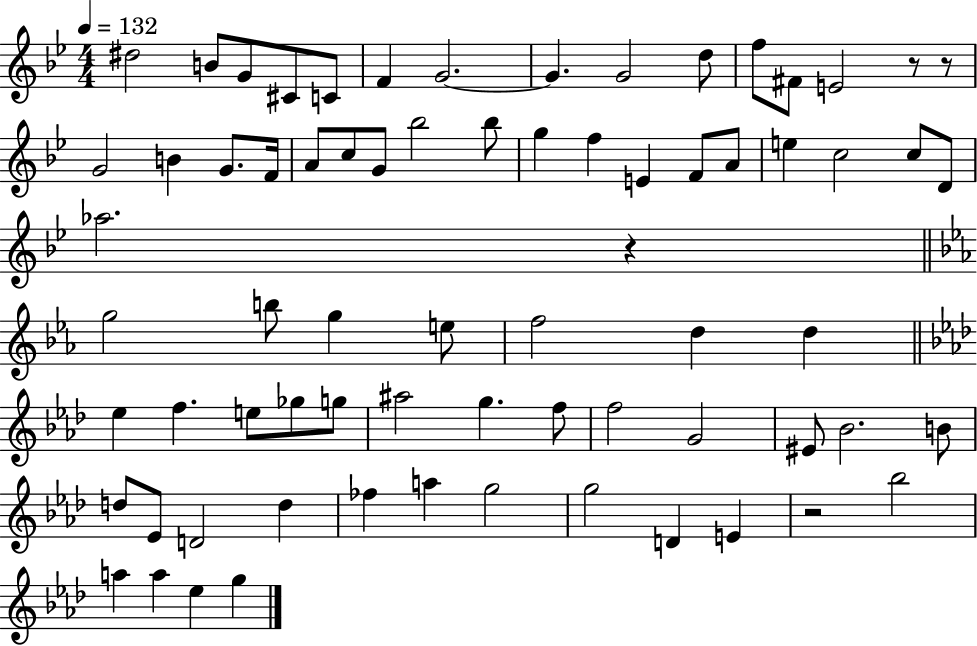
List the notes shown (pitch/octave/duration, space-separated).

D#5/h B4/e G4/e C#4/e C4/e F4/q G4/h. G4/q. G4/h D5/e F5/e F#4/e E4/h R/e R/e G4/h B4/q G4/e. F4/s A4/e C5/e G4/e Bb5/h Bb5/e G5/q F5/q E4/q F4/e A4/e E5/q C5/h C5/e D4/e Ab5/h. R/q G5/h B5/e G5/q E5/e F5/h D5/q D5/q Eb5/q F5/q. E5/e Gb5/e G5/e A#5/h G5/q. F5/e F5/h G4/h E#4/e Bb4/h. B4/e D5/e Eb4/e D4/h D5/q Fb5/q A5/q G5/h G5/h D4/q E4/q R/h Bb5/h A5/q A5/q Eb5/q G5/q